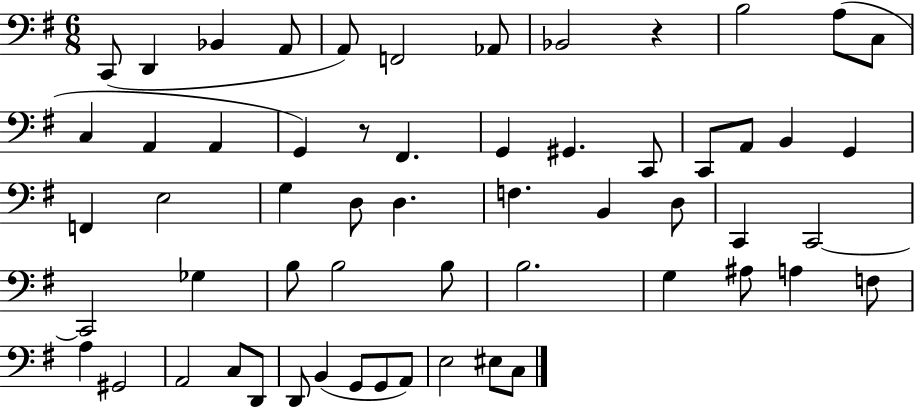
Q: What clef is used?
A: bass